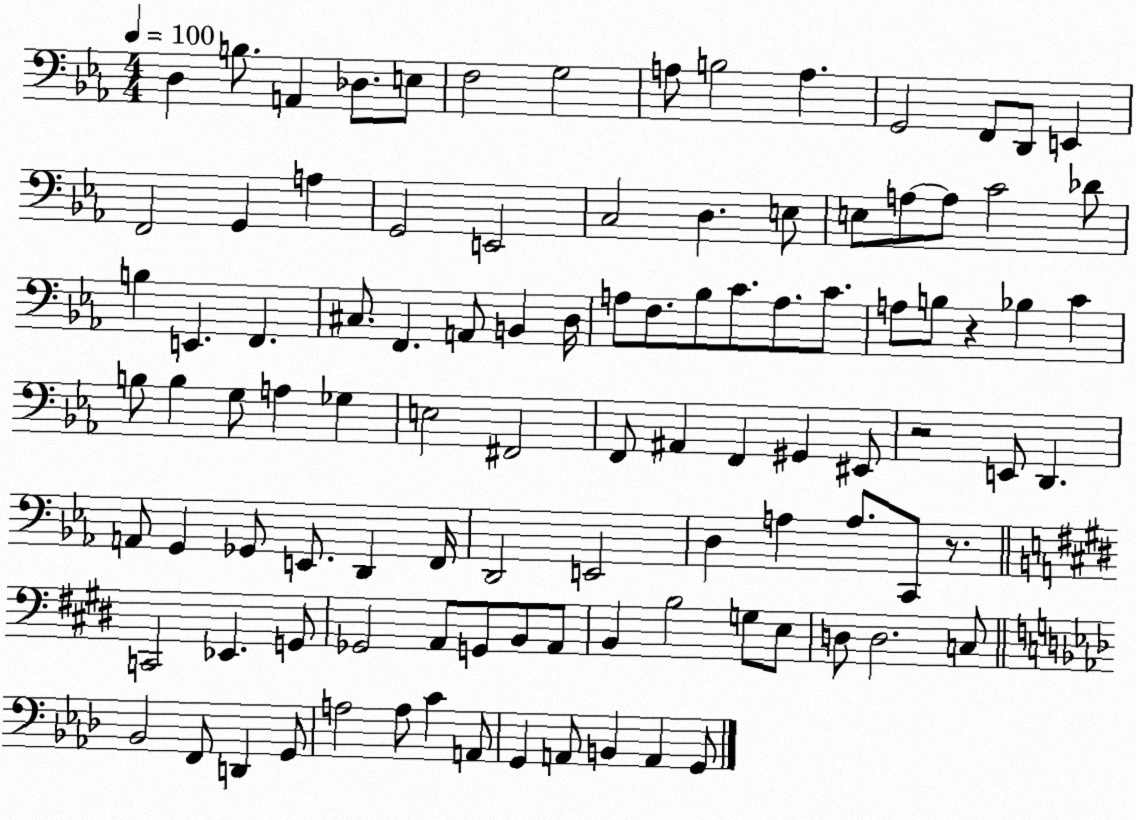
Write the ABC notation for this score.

X:1
T:
M:4/4
L:1/8
Q:1/4=100
K:Eb clef=bass
D,2 =B,3/2 =A,,2 _D,3/2 =E, | F,4 G,4 | =A, =B,4 =A,3 | G,,4 F,, D,, =E,,2 |
F,,4 G,,2 =A,2 | G,,4 =E,,4 | C,4 D,3 =E, | =E, =A,- =A, C4 _D |
=B,2 =E,,3 F,,3 | ^C,3/2 F,,3 =A,, =B,,2 D,/2 | =A, F,3/2 B, C3/2 =A,3/2 C3/2 | =A, =B, z2 _B,2 C2 |
=B, =B,2 G, =A,2 _G,2 | =E,4 ^F,,4 | F,, ^A,,2 F,,2 ^G,,2 ^E,, | z4 =E,, D,,3 |
=A,, G,,2 _G,, =E,,3/2 D,,2 F,,/2 | D,,4 =E,,4 | D,2 =A,2 =A,3/2 C,, z3/2 ||
K:E clef=bass
=C,,4 _E,,3 =G,, | _G,,4 A,, =G,, B,, A,, | B,,2 B,4 =G, E, | =D, =D,6 =C, ||
K:Ab clef=bass
B,,4 F,, =D,,2 G,, | =A,4 =A, C2 =A,, | G,,2 =A,, =B,,2 =A,,2 G,, |]